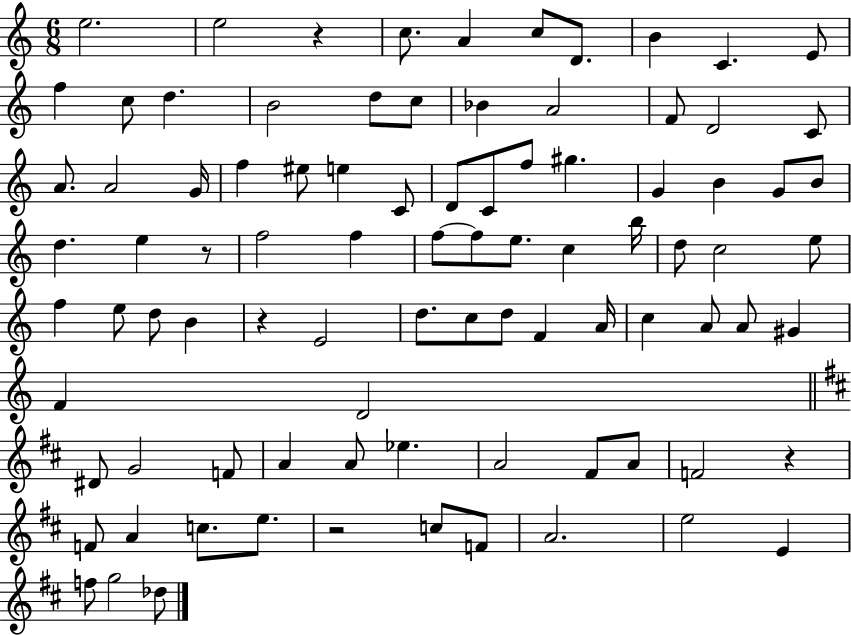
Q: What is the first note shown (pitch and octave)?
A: E5